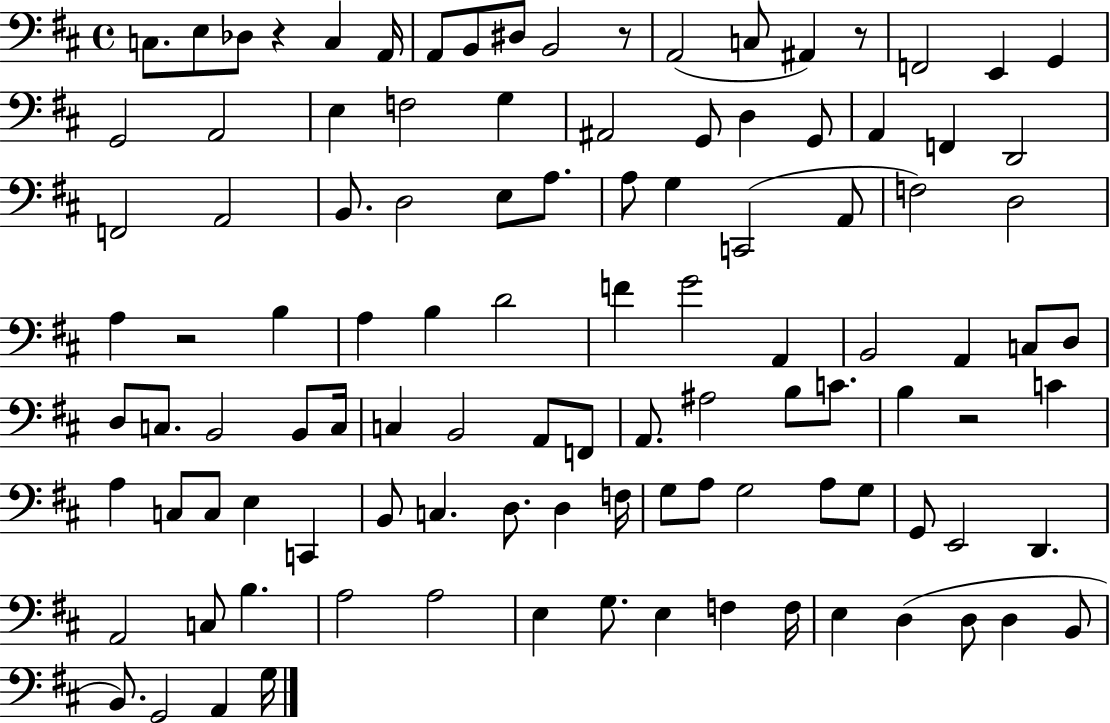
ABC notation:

X:1
T:
M:C
L:1/8
K:D clef=bass
=C,3/2 E, _D, z2 =C,2 A,,/2 | A,, B,, ^D, B,,4 z | (A,,4 =C, ^A,,2) z | =F,,4 E,,2 G,,2 |
G,,4 A,,4 | E,2 =F,4 G,2 | ^A,,4 G,, D,2 G,, | A,,2 =F,,2 D,,4 |
=F,,4 A,,4 | B,,3/2 D,4 E, A,3/2 | A, G,2 (=C,,4 A,, | =F,4) D,4 |
A,2 z4 B,2 | A,2 B,2 D4 | =F2 G4 A,,2 | B,,4 A,,2 =C, D, |
D, =C,3/2 B,,4 B,, =C,/2 | =C,2 B,,4 A,, =F,, | A,,3/2 ^A,4 B, =C3/2 | B,2 z4 =C2 |
A,2 =C, =C, E,2 =C,,2 | B,, =C,3 D,3/2 D,2 =F,/2 | G, A, G,4 A, G, | G,, E,,4 D,,3 |
A,,4 =C, B,3 | A,4 A,4 | E,2 G,3/2 E,2 =F,2 =F,/2 | E,2 (D,2 D, D,2 B,, |
B,,3/2) G,,4 A,,2 G,/2 |]